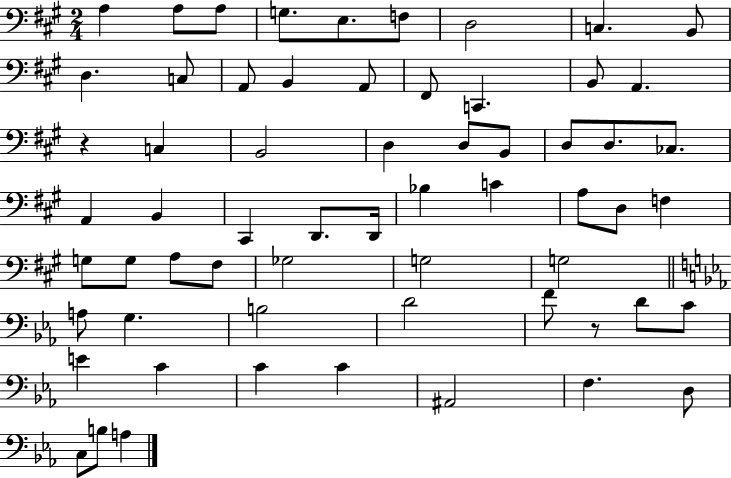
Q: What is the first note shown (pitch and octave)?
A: A3